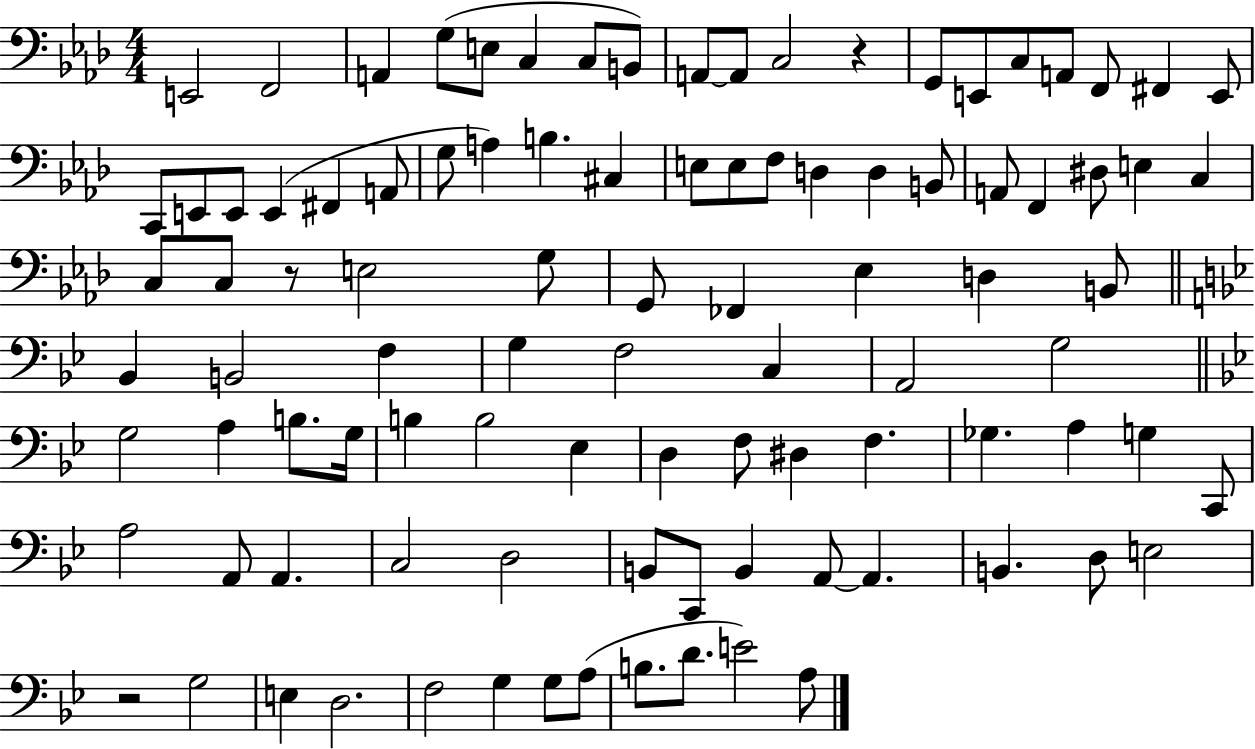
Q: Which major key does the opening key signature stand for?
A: Ab major